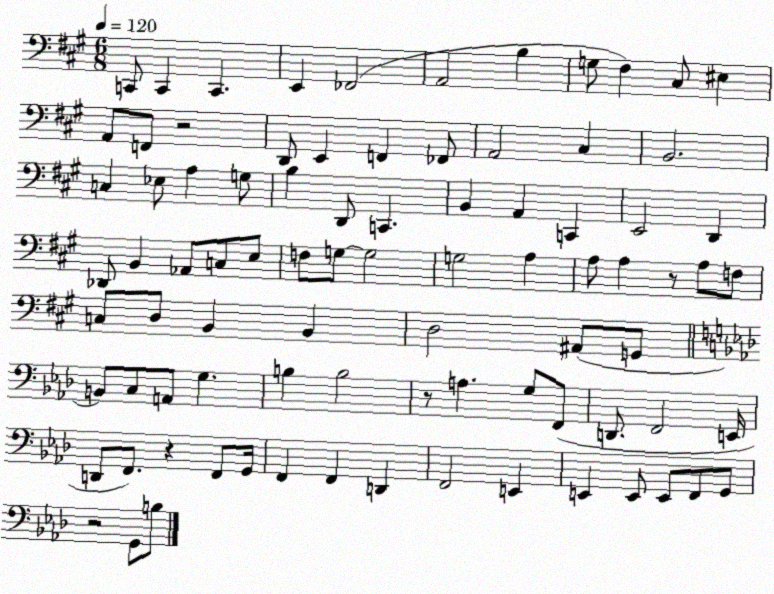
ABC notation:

X:1
T:
M:6/8
L:1/8
Q:1/4=120
K:A clef=bass
=C,, =C,,2 =C,,3 | E,,2 (_F,,4 | A,,4 B,2 | =G, F,2) C, ^E,2 |
A,, =F,, z4 | D,, E,,2 =F,,2 _F,, | A,,4 C,2 | B,,6 |
=C,2 _E, A,2 =G, | B,2 D,, =C,,3 | B,,2 A,,2 =C,,2 | E,,4 D,,2 |
_D,, B,,2 _A,, =C, E, | =F, =G,- =G,4 | =G,4 A,2 | A, A,2 z A, =F, |
=C, D, B,,2 B,,2 | D,4 (^A,, =G,, ||
K:Fm clef=bass
=B,,) C, =A,, G,3 | =B,2 =B,4 | z =A,3 G, (F,, | =D,,3/2 F,,4 =E,,/2 |
=D,, F,,3/2) z2 F,, G,,/2 | F,,2 F,,2 =D,,2 | F,,4 =E,,2 | =E,,2 =E,, =E,, F,, G,, |
z4 G,, =B, |]